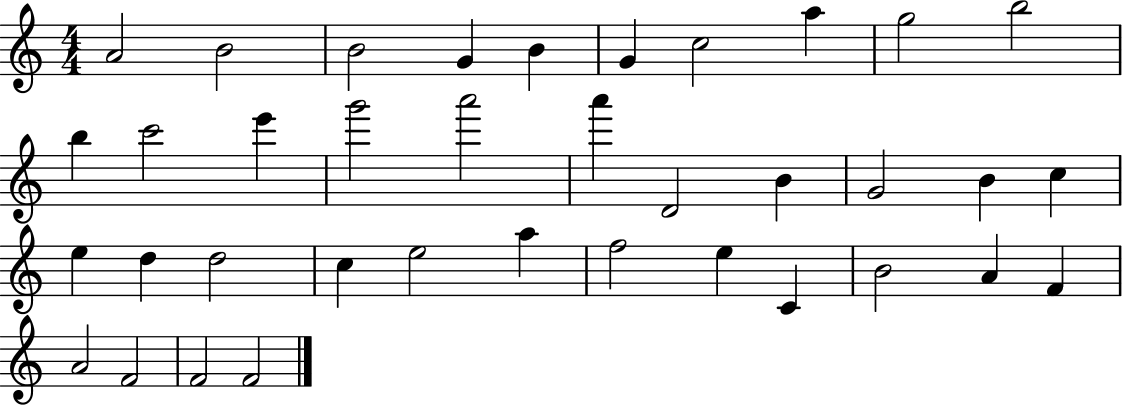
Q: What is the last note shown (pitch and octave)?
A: F4